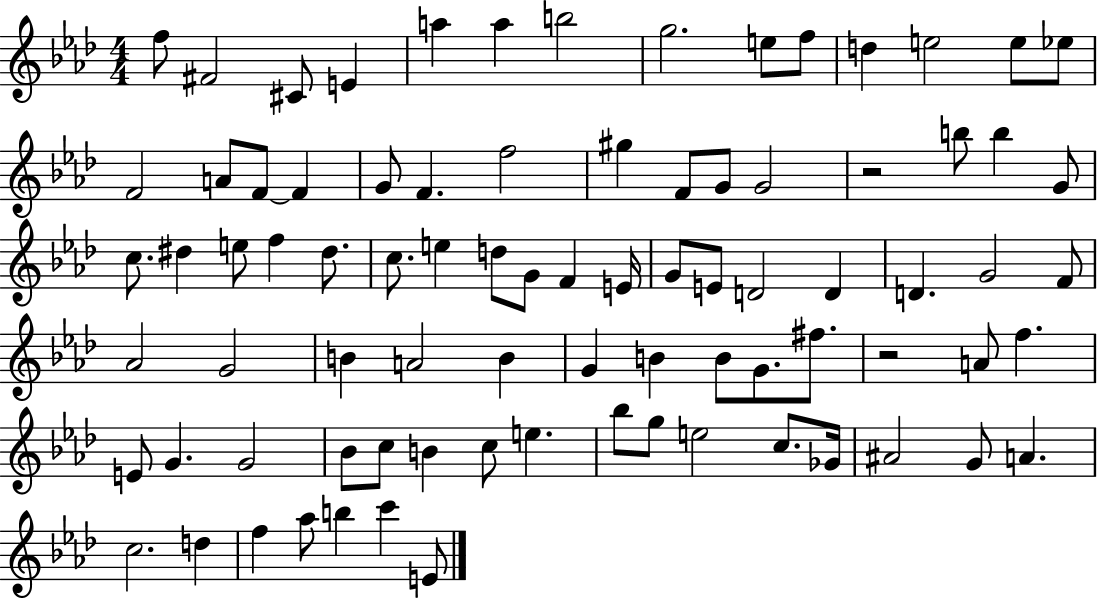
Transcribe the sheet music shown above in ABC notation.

X:1
T:
M:4/4
L:1/8
K:Ab
f ^F4 ^C =E2 | =a2 =a2 =b4 | g6 =e f | =d2 =e4 =e _e |
F4 =A F- F2 | G F3 f4 | ^g2 F =G =G4 | z4 =b =b2 G |
c3/2 ^d2 =e f2 ^d3/2 | c3/2 =e2 =d G F2 =E/2 | G =E =D4 =D2 | =D3 G4 F |
A4 G4 | =B2 =A4 =B2 | G2 =B2 =B G3/2 ^f3/2 | z4 =A f3 |
=E G3 G4 | B c =B2 c =e3 | b g =e4 c3/2 _G/2 | ^A4 G =A3 |
c6 =d2 | f2 a =b2 c'2 =E |]